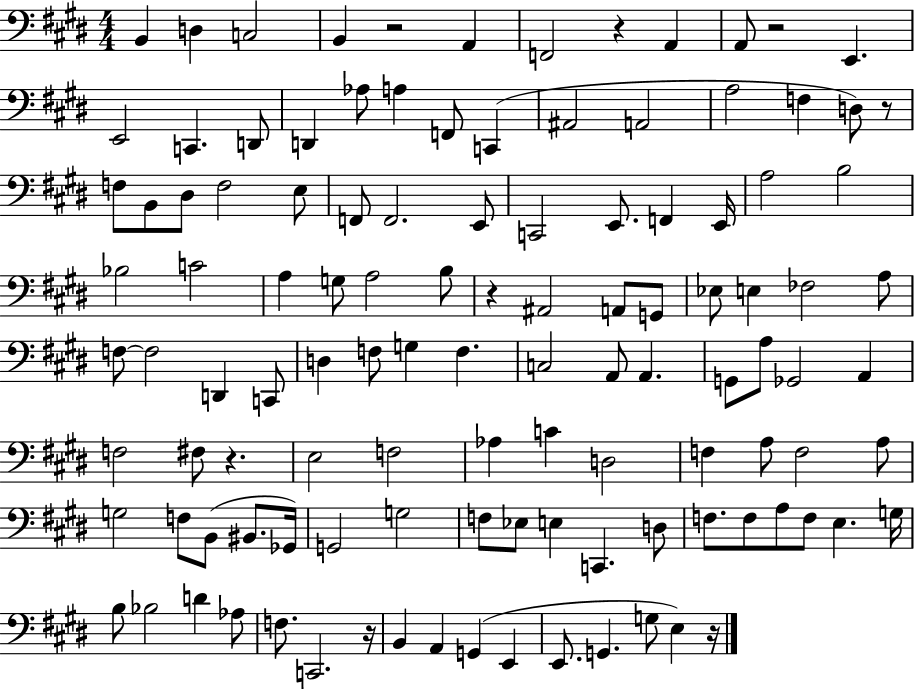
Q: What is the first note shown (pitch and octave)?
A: B2